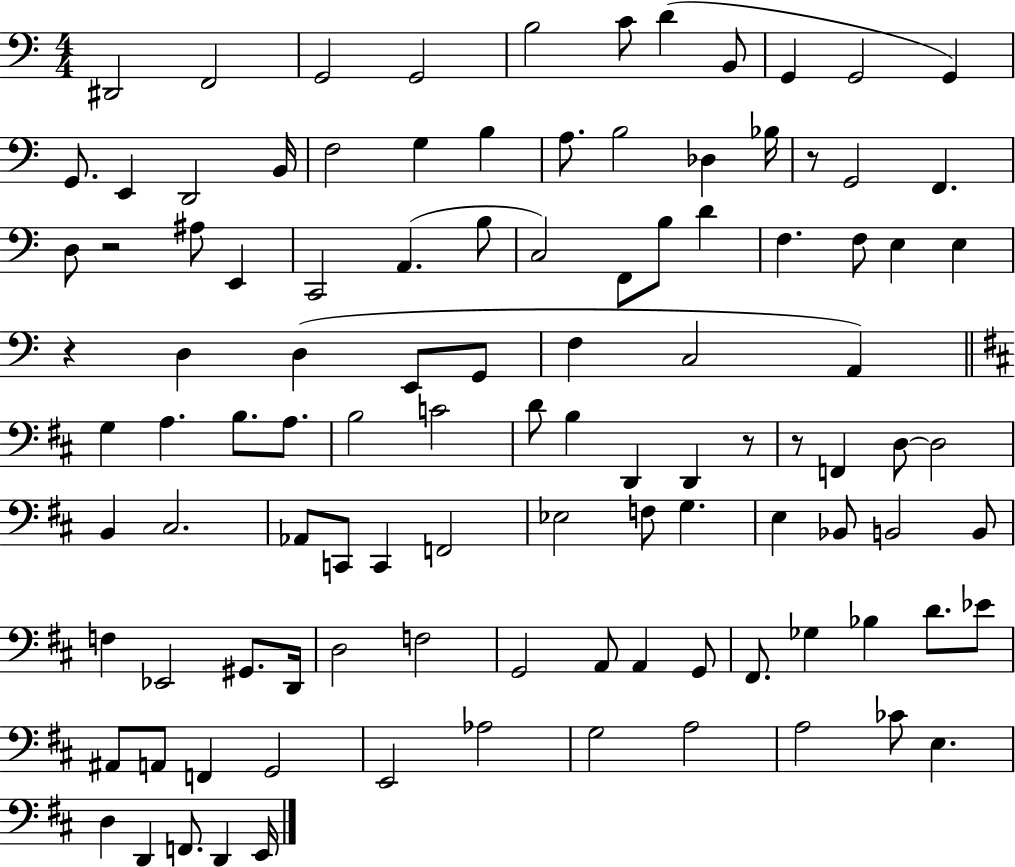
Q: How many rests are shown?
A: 5